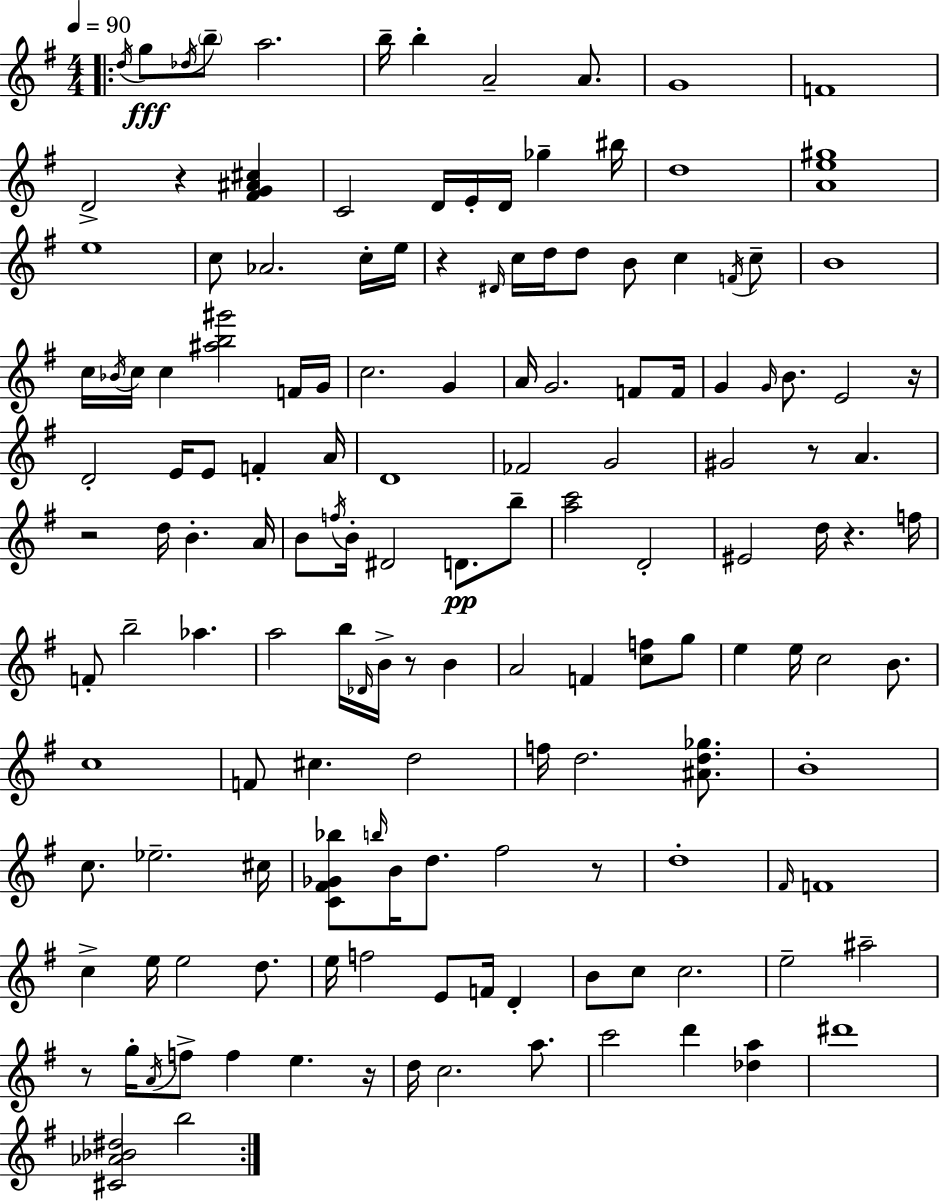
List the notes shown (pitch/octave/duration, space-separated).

{D5/s} G5/e {Db5/s} B5/e A5/h. B5/s B5/q A4/h A4/e. G4/w F4/w D4/h R/q [F#4,G4,A#4,C#5]/q C4/h D4/s E4/s D4/s Gb5/q B#5/s D5/w [A4,E5,G#5]/w E5/w C5/e Ab4/h. C5/s E5/s R/q {D#4/s} C5/s D5/s D5/e B4/e C5/q {F4/s} C5/e B4/w C5/s {Bb4/s} C5/s C5/q [A#5,B5,G#6]/h F4/s G4/s C5/h. G4/q A4/s G4/h. F4/e F4/s G4/q {G4/s} B4/e. E4/h R/s D4/h E4/s E4/e F4/q A4/s D4/w Fb4/h G4/h G#4/h R/e A4/q. R/h D5/s B4/q. A4/s B4/e {F5/s} B4/s D#4/h D4/e. B5/e [A5,C6]/h D4/h E#4/h D5/s R/q. F5/s F4/e B5/h Ab5/q. A5/h B5/s {Db4/s} B4/s R/e B4/q A4/h F4/q [C5,F5]/e G5/e E5/q E5/s C5/h B4/e. C5/w F4/e C#5/q. D5/h F5/s D5/h. [A#4,D5,Gb5]/e. B4/w C5/e. Eb5/h. C#5/s [C4,F#4,Gb4,Bb5]/e {B5/s} B4/s D5/e. F#5/h R/e D5/w {F#4/s} F4/w C5/q E5/s E5/h D5/e. E5/s F5/h E4/e F4/s D4/q B4/e C5/e C5/h. E5/h A#5/h R/e G5/s {A4/s} F5/e F5/q E5/q. R/s D5/s C5/h. A5/e. C6/h D6/q [Db5,A5]/q D#6/w [C#4,Ab4,Bb4,D#5]/h B5/h